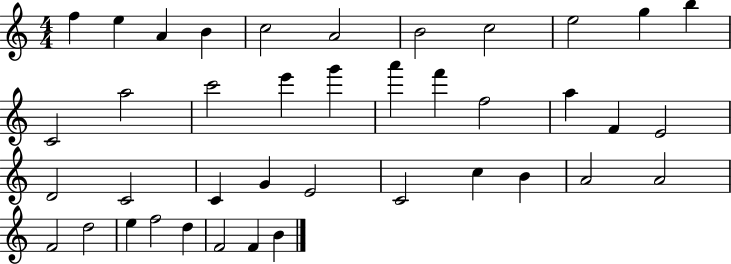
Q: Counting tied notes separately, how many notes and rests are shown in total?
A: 40